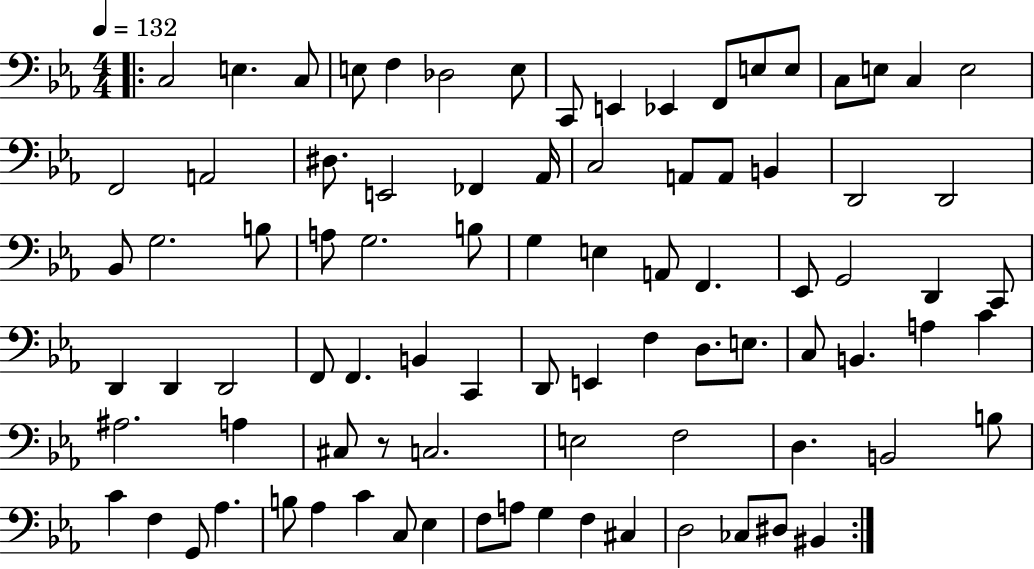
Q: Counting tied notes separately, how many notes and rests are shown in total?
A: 87